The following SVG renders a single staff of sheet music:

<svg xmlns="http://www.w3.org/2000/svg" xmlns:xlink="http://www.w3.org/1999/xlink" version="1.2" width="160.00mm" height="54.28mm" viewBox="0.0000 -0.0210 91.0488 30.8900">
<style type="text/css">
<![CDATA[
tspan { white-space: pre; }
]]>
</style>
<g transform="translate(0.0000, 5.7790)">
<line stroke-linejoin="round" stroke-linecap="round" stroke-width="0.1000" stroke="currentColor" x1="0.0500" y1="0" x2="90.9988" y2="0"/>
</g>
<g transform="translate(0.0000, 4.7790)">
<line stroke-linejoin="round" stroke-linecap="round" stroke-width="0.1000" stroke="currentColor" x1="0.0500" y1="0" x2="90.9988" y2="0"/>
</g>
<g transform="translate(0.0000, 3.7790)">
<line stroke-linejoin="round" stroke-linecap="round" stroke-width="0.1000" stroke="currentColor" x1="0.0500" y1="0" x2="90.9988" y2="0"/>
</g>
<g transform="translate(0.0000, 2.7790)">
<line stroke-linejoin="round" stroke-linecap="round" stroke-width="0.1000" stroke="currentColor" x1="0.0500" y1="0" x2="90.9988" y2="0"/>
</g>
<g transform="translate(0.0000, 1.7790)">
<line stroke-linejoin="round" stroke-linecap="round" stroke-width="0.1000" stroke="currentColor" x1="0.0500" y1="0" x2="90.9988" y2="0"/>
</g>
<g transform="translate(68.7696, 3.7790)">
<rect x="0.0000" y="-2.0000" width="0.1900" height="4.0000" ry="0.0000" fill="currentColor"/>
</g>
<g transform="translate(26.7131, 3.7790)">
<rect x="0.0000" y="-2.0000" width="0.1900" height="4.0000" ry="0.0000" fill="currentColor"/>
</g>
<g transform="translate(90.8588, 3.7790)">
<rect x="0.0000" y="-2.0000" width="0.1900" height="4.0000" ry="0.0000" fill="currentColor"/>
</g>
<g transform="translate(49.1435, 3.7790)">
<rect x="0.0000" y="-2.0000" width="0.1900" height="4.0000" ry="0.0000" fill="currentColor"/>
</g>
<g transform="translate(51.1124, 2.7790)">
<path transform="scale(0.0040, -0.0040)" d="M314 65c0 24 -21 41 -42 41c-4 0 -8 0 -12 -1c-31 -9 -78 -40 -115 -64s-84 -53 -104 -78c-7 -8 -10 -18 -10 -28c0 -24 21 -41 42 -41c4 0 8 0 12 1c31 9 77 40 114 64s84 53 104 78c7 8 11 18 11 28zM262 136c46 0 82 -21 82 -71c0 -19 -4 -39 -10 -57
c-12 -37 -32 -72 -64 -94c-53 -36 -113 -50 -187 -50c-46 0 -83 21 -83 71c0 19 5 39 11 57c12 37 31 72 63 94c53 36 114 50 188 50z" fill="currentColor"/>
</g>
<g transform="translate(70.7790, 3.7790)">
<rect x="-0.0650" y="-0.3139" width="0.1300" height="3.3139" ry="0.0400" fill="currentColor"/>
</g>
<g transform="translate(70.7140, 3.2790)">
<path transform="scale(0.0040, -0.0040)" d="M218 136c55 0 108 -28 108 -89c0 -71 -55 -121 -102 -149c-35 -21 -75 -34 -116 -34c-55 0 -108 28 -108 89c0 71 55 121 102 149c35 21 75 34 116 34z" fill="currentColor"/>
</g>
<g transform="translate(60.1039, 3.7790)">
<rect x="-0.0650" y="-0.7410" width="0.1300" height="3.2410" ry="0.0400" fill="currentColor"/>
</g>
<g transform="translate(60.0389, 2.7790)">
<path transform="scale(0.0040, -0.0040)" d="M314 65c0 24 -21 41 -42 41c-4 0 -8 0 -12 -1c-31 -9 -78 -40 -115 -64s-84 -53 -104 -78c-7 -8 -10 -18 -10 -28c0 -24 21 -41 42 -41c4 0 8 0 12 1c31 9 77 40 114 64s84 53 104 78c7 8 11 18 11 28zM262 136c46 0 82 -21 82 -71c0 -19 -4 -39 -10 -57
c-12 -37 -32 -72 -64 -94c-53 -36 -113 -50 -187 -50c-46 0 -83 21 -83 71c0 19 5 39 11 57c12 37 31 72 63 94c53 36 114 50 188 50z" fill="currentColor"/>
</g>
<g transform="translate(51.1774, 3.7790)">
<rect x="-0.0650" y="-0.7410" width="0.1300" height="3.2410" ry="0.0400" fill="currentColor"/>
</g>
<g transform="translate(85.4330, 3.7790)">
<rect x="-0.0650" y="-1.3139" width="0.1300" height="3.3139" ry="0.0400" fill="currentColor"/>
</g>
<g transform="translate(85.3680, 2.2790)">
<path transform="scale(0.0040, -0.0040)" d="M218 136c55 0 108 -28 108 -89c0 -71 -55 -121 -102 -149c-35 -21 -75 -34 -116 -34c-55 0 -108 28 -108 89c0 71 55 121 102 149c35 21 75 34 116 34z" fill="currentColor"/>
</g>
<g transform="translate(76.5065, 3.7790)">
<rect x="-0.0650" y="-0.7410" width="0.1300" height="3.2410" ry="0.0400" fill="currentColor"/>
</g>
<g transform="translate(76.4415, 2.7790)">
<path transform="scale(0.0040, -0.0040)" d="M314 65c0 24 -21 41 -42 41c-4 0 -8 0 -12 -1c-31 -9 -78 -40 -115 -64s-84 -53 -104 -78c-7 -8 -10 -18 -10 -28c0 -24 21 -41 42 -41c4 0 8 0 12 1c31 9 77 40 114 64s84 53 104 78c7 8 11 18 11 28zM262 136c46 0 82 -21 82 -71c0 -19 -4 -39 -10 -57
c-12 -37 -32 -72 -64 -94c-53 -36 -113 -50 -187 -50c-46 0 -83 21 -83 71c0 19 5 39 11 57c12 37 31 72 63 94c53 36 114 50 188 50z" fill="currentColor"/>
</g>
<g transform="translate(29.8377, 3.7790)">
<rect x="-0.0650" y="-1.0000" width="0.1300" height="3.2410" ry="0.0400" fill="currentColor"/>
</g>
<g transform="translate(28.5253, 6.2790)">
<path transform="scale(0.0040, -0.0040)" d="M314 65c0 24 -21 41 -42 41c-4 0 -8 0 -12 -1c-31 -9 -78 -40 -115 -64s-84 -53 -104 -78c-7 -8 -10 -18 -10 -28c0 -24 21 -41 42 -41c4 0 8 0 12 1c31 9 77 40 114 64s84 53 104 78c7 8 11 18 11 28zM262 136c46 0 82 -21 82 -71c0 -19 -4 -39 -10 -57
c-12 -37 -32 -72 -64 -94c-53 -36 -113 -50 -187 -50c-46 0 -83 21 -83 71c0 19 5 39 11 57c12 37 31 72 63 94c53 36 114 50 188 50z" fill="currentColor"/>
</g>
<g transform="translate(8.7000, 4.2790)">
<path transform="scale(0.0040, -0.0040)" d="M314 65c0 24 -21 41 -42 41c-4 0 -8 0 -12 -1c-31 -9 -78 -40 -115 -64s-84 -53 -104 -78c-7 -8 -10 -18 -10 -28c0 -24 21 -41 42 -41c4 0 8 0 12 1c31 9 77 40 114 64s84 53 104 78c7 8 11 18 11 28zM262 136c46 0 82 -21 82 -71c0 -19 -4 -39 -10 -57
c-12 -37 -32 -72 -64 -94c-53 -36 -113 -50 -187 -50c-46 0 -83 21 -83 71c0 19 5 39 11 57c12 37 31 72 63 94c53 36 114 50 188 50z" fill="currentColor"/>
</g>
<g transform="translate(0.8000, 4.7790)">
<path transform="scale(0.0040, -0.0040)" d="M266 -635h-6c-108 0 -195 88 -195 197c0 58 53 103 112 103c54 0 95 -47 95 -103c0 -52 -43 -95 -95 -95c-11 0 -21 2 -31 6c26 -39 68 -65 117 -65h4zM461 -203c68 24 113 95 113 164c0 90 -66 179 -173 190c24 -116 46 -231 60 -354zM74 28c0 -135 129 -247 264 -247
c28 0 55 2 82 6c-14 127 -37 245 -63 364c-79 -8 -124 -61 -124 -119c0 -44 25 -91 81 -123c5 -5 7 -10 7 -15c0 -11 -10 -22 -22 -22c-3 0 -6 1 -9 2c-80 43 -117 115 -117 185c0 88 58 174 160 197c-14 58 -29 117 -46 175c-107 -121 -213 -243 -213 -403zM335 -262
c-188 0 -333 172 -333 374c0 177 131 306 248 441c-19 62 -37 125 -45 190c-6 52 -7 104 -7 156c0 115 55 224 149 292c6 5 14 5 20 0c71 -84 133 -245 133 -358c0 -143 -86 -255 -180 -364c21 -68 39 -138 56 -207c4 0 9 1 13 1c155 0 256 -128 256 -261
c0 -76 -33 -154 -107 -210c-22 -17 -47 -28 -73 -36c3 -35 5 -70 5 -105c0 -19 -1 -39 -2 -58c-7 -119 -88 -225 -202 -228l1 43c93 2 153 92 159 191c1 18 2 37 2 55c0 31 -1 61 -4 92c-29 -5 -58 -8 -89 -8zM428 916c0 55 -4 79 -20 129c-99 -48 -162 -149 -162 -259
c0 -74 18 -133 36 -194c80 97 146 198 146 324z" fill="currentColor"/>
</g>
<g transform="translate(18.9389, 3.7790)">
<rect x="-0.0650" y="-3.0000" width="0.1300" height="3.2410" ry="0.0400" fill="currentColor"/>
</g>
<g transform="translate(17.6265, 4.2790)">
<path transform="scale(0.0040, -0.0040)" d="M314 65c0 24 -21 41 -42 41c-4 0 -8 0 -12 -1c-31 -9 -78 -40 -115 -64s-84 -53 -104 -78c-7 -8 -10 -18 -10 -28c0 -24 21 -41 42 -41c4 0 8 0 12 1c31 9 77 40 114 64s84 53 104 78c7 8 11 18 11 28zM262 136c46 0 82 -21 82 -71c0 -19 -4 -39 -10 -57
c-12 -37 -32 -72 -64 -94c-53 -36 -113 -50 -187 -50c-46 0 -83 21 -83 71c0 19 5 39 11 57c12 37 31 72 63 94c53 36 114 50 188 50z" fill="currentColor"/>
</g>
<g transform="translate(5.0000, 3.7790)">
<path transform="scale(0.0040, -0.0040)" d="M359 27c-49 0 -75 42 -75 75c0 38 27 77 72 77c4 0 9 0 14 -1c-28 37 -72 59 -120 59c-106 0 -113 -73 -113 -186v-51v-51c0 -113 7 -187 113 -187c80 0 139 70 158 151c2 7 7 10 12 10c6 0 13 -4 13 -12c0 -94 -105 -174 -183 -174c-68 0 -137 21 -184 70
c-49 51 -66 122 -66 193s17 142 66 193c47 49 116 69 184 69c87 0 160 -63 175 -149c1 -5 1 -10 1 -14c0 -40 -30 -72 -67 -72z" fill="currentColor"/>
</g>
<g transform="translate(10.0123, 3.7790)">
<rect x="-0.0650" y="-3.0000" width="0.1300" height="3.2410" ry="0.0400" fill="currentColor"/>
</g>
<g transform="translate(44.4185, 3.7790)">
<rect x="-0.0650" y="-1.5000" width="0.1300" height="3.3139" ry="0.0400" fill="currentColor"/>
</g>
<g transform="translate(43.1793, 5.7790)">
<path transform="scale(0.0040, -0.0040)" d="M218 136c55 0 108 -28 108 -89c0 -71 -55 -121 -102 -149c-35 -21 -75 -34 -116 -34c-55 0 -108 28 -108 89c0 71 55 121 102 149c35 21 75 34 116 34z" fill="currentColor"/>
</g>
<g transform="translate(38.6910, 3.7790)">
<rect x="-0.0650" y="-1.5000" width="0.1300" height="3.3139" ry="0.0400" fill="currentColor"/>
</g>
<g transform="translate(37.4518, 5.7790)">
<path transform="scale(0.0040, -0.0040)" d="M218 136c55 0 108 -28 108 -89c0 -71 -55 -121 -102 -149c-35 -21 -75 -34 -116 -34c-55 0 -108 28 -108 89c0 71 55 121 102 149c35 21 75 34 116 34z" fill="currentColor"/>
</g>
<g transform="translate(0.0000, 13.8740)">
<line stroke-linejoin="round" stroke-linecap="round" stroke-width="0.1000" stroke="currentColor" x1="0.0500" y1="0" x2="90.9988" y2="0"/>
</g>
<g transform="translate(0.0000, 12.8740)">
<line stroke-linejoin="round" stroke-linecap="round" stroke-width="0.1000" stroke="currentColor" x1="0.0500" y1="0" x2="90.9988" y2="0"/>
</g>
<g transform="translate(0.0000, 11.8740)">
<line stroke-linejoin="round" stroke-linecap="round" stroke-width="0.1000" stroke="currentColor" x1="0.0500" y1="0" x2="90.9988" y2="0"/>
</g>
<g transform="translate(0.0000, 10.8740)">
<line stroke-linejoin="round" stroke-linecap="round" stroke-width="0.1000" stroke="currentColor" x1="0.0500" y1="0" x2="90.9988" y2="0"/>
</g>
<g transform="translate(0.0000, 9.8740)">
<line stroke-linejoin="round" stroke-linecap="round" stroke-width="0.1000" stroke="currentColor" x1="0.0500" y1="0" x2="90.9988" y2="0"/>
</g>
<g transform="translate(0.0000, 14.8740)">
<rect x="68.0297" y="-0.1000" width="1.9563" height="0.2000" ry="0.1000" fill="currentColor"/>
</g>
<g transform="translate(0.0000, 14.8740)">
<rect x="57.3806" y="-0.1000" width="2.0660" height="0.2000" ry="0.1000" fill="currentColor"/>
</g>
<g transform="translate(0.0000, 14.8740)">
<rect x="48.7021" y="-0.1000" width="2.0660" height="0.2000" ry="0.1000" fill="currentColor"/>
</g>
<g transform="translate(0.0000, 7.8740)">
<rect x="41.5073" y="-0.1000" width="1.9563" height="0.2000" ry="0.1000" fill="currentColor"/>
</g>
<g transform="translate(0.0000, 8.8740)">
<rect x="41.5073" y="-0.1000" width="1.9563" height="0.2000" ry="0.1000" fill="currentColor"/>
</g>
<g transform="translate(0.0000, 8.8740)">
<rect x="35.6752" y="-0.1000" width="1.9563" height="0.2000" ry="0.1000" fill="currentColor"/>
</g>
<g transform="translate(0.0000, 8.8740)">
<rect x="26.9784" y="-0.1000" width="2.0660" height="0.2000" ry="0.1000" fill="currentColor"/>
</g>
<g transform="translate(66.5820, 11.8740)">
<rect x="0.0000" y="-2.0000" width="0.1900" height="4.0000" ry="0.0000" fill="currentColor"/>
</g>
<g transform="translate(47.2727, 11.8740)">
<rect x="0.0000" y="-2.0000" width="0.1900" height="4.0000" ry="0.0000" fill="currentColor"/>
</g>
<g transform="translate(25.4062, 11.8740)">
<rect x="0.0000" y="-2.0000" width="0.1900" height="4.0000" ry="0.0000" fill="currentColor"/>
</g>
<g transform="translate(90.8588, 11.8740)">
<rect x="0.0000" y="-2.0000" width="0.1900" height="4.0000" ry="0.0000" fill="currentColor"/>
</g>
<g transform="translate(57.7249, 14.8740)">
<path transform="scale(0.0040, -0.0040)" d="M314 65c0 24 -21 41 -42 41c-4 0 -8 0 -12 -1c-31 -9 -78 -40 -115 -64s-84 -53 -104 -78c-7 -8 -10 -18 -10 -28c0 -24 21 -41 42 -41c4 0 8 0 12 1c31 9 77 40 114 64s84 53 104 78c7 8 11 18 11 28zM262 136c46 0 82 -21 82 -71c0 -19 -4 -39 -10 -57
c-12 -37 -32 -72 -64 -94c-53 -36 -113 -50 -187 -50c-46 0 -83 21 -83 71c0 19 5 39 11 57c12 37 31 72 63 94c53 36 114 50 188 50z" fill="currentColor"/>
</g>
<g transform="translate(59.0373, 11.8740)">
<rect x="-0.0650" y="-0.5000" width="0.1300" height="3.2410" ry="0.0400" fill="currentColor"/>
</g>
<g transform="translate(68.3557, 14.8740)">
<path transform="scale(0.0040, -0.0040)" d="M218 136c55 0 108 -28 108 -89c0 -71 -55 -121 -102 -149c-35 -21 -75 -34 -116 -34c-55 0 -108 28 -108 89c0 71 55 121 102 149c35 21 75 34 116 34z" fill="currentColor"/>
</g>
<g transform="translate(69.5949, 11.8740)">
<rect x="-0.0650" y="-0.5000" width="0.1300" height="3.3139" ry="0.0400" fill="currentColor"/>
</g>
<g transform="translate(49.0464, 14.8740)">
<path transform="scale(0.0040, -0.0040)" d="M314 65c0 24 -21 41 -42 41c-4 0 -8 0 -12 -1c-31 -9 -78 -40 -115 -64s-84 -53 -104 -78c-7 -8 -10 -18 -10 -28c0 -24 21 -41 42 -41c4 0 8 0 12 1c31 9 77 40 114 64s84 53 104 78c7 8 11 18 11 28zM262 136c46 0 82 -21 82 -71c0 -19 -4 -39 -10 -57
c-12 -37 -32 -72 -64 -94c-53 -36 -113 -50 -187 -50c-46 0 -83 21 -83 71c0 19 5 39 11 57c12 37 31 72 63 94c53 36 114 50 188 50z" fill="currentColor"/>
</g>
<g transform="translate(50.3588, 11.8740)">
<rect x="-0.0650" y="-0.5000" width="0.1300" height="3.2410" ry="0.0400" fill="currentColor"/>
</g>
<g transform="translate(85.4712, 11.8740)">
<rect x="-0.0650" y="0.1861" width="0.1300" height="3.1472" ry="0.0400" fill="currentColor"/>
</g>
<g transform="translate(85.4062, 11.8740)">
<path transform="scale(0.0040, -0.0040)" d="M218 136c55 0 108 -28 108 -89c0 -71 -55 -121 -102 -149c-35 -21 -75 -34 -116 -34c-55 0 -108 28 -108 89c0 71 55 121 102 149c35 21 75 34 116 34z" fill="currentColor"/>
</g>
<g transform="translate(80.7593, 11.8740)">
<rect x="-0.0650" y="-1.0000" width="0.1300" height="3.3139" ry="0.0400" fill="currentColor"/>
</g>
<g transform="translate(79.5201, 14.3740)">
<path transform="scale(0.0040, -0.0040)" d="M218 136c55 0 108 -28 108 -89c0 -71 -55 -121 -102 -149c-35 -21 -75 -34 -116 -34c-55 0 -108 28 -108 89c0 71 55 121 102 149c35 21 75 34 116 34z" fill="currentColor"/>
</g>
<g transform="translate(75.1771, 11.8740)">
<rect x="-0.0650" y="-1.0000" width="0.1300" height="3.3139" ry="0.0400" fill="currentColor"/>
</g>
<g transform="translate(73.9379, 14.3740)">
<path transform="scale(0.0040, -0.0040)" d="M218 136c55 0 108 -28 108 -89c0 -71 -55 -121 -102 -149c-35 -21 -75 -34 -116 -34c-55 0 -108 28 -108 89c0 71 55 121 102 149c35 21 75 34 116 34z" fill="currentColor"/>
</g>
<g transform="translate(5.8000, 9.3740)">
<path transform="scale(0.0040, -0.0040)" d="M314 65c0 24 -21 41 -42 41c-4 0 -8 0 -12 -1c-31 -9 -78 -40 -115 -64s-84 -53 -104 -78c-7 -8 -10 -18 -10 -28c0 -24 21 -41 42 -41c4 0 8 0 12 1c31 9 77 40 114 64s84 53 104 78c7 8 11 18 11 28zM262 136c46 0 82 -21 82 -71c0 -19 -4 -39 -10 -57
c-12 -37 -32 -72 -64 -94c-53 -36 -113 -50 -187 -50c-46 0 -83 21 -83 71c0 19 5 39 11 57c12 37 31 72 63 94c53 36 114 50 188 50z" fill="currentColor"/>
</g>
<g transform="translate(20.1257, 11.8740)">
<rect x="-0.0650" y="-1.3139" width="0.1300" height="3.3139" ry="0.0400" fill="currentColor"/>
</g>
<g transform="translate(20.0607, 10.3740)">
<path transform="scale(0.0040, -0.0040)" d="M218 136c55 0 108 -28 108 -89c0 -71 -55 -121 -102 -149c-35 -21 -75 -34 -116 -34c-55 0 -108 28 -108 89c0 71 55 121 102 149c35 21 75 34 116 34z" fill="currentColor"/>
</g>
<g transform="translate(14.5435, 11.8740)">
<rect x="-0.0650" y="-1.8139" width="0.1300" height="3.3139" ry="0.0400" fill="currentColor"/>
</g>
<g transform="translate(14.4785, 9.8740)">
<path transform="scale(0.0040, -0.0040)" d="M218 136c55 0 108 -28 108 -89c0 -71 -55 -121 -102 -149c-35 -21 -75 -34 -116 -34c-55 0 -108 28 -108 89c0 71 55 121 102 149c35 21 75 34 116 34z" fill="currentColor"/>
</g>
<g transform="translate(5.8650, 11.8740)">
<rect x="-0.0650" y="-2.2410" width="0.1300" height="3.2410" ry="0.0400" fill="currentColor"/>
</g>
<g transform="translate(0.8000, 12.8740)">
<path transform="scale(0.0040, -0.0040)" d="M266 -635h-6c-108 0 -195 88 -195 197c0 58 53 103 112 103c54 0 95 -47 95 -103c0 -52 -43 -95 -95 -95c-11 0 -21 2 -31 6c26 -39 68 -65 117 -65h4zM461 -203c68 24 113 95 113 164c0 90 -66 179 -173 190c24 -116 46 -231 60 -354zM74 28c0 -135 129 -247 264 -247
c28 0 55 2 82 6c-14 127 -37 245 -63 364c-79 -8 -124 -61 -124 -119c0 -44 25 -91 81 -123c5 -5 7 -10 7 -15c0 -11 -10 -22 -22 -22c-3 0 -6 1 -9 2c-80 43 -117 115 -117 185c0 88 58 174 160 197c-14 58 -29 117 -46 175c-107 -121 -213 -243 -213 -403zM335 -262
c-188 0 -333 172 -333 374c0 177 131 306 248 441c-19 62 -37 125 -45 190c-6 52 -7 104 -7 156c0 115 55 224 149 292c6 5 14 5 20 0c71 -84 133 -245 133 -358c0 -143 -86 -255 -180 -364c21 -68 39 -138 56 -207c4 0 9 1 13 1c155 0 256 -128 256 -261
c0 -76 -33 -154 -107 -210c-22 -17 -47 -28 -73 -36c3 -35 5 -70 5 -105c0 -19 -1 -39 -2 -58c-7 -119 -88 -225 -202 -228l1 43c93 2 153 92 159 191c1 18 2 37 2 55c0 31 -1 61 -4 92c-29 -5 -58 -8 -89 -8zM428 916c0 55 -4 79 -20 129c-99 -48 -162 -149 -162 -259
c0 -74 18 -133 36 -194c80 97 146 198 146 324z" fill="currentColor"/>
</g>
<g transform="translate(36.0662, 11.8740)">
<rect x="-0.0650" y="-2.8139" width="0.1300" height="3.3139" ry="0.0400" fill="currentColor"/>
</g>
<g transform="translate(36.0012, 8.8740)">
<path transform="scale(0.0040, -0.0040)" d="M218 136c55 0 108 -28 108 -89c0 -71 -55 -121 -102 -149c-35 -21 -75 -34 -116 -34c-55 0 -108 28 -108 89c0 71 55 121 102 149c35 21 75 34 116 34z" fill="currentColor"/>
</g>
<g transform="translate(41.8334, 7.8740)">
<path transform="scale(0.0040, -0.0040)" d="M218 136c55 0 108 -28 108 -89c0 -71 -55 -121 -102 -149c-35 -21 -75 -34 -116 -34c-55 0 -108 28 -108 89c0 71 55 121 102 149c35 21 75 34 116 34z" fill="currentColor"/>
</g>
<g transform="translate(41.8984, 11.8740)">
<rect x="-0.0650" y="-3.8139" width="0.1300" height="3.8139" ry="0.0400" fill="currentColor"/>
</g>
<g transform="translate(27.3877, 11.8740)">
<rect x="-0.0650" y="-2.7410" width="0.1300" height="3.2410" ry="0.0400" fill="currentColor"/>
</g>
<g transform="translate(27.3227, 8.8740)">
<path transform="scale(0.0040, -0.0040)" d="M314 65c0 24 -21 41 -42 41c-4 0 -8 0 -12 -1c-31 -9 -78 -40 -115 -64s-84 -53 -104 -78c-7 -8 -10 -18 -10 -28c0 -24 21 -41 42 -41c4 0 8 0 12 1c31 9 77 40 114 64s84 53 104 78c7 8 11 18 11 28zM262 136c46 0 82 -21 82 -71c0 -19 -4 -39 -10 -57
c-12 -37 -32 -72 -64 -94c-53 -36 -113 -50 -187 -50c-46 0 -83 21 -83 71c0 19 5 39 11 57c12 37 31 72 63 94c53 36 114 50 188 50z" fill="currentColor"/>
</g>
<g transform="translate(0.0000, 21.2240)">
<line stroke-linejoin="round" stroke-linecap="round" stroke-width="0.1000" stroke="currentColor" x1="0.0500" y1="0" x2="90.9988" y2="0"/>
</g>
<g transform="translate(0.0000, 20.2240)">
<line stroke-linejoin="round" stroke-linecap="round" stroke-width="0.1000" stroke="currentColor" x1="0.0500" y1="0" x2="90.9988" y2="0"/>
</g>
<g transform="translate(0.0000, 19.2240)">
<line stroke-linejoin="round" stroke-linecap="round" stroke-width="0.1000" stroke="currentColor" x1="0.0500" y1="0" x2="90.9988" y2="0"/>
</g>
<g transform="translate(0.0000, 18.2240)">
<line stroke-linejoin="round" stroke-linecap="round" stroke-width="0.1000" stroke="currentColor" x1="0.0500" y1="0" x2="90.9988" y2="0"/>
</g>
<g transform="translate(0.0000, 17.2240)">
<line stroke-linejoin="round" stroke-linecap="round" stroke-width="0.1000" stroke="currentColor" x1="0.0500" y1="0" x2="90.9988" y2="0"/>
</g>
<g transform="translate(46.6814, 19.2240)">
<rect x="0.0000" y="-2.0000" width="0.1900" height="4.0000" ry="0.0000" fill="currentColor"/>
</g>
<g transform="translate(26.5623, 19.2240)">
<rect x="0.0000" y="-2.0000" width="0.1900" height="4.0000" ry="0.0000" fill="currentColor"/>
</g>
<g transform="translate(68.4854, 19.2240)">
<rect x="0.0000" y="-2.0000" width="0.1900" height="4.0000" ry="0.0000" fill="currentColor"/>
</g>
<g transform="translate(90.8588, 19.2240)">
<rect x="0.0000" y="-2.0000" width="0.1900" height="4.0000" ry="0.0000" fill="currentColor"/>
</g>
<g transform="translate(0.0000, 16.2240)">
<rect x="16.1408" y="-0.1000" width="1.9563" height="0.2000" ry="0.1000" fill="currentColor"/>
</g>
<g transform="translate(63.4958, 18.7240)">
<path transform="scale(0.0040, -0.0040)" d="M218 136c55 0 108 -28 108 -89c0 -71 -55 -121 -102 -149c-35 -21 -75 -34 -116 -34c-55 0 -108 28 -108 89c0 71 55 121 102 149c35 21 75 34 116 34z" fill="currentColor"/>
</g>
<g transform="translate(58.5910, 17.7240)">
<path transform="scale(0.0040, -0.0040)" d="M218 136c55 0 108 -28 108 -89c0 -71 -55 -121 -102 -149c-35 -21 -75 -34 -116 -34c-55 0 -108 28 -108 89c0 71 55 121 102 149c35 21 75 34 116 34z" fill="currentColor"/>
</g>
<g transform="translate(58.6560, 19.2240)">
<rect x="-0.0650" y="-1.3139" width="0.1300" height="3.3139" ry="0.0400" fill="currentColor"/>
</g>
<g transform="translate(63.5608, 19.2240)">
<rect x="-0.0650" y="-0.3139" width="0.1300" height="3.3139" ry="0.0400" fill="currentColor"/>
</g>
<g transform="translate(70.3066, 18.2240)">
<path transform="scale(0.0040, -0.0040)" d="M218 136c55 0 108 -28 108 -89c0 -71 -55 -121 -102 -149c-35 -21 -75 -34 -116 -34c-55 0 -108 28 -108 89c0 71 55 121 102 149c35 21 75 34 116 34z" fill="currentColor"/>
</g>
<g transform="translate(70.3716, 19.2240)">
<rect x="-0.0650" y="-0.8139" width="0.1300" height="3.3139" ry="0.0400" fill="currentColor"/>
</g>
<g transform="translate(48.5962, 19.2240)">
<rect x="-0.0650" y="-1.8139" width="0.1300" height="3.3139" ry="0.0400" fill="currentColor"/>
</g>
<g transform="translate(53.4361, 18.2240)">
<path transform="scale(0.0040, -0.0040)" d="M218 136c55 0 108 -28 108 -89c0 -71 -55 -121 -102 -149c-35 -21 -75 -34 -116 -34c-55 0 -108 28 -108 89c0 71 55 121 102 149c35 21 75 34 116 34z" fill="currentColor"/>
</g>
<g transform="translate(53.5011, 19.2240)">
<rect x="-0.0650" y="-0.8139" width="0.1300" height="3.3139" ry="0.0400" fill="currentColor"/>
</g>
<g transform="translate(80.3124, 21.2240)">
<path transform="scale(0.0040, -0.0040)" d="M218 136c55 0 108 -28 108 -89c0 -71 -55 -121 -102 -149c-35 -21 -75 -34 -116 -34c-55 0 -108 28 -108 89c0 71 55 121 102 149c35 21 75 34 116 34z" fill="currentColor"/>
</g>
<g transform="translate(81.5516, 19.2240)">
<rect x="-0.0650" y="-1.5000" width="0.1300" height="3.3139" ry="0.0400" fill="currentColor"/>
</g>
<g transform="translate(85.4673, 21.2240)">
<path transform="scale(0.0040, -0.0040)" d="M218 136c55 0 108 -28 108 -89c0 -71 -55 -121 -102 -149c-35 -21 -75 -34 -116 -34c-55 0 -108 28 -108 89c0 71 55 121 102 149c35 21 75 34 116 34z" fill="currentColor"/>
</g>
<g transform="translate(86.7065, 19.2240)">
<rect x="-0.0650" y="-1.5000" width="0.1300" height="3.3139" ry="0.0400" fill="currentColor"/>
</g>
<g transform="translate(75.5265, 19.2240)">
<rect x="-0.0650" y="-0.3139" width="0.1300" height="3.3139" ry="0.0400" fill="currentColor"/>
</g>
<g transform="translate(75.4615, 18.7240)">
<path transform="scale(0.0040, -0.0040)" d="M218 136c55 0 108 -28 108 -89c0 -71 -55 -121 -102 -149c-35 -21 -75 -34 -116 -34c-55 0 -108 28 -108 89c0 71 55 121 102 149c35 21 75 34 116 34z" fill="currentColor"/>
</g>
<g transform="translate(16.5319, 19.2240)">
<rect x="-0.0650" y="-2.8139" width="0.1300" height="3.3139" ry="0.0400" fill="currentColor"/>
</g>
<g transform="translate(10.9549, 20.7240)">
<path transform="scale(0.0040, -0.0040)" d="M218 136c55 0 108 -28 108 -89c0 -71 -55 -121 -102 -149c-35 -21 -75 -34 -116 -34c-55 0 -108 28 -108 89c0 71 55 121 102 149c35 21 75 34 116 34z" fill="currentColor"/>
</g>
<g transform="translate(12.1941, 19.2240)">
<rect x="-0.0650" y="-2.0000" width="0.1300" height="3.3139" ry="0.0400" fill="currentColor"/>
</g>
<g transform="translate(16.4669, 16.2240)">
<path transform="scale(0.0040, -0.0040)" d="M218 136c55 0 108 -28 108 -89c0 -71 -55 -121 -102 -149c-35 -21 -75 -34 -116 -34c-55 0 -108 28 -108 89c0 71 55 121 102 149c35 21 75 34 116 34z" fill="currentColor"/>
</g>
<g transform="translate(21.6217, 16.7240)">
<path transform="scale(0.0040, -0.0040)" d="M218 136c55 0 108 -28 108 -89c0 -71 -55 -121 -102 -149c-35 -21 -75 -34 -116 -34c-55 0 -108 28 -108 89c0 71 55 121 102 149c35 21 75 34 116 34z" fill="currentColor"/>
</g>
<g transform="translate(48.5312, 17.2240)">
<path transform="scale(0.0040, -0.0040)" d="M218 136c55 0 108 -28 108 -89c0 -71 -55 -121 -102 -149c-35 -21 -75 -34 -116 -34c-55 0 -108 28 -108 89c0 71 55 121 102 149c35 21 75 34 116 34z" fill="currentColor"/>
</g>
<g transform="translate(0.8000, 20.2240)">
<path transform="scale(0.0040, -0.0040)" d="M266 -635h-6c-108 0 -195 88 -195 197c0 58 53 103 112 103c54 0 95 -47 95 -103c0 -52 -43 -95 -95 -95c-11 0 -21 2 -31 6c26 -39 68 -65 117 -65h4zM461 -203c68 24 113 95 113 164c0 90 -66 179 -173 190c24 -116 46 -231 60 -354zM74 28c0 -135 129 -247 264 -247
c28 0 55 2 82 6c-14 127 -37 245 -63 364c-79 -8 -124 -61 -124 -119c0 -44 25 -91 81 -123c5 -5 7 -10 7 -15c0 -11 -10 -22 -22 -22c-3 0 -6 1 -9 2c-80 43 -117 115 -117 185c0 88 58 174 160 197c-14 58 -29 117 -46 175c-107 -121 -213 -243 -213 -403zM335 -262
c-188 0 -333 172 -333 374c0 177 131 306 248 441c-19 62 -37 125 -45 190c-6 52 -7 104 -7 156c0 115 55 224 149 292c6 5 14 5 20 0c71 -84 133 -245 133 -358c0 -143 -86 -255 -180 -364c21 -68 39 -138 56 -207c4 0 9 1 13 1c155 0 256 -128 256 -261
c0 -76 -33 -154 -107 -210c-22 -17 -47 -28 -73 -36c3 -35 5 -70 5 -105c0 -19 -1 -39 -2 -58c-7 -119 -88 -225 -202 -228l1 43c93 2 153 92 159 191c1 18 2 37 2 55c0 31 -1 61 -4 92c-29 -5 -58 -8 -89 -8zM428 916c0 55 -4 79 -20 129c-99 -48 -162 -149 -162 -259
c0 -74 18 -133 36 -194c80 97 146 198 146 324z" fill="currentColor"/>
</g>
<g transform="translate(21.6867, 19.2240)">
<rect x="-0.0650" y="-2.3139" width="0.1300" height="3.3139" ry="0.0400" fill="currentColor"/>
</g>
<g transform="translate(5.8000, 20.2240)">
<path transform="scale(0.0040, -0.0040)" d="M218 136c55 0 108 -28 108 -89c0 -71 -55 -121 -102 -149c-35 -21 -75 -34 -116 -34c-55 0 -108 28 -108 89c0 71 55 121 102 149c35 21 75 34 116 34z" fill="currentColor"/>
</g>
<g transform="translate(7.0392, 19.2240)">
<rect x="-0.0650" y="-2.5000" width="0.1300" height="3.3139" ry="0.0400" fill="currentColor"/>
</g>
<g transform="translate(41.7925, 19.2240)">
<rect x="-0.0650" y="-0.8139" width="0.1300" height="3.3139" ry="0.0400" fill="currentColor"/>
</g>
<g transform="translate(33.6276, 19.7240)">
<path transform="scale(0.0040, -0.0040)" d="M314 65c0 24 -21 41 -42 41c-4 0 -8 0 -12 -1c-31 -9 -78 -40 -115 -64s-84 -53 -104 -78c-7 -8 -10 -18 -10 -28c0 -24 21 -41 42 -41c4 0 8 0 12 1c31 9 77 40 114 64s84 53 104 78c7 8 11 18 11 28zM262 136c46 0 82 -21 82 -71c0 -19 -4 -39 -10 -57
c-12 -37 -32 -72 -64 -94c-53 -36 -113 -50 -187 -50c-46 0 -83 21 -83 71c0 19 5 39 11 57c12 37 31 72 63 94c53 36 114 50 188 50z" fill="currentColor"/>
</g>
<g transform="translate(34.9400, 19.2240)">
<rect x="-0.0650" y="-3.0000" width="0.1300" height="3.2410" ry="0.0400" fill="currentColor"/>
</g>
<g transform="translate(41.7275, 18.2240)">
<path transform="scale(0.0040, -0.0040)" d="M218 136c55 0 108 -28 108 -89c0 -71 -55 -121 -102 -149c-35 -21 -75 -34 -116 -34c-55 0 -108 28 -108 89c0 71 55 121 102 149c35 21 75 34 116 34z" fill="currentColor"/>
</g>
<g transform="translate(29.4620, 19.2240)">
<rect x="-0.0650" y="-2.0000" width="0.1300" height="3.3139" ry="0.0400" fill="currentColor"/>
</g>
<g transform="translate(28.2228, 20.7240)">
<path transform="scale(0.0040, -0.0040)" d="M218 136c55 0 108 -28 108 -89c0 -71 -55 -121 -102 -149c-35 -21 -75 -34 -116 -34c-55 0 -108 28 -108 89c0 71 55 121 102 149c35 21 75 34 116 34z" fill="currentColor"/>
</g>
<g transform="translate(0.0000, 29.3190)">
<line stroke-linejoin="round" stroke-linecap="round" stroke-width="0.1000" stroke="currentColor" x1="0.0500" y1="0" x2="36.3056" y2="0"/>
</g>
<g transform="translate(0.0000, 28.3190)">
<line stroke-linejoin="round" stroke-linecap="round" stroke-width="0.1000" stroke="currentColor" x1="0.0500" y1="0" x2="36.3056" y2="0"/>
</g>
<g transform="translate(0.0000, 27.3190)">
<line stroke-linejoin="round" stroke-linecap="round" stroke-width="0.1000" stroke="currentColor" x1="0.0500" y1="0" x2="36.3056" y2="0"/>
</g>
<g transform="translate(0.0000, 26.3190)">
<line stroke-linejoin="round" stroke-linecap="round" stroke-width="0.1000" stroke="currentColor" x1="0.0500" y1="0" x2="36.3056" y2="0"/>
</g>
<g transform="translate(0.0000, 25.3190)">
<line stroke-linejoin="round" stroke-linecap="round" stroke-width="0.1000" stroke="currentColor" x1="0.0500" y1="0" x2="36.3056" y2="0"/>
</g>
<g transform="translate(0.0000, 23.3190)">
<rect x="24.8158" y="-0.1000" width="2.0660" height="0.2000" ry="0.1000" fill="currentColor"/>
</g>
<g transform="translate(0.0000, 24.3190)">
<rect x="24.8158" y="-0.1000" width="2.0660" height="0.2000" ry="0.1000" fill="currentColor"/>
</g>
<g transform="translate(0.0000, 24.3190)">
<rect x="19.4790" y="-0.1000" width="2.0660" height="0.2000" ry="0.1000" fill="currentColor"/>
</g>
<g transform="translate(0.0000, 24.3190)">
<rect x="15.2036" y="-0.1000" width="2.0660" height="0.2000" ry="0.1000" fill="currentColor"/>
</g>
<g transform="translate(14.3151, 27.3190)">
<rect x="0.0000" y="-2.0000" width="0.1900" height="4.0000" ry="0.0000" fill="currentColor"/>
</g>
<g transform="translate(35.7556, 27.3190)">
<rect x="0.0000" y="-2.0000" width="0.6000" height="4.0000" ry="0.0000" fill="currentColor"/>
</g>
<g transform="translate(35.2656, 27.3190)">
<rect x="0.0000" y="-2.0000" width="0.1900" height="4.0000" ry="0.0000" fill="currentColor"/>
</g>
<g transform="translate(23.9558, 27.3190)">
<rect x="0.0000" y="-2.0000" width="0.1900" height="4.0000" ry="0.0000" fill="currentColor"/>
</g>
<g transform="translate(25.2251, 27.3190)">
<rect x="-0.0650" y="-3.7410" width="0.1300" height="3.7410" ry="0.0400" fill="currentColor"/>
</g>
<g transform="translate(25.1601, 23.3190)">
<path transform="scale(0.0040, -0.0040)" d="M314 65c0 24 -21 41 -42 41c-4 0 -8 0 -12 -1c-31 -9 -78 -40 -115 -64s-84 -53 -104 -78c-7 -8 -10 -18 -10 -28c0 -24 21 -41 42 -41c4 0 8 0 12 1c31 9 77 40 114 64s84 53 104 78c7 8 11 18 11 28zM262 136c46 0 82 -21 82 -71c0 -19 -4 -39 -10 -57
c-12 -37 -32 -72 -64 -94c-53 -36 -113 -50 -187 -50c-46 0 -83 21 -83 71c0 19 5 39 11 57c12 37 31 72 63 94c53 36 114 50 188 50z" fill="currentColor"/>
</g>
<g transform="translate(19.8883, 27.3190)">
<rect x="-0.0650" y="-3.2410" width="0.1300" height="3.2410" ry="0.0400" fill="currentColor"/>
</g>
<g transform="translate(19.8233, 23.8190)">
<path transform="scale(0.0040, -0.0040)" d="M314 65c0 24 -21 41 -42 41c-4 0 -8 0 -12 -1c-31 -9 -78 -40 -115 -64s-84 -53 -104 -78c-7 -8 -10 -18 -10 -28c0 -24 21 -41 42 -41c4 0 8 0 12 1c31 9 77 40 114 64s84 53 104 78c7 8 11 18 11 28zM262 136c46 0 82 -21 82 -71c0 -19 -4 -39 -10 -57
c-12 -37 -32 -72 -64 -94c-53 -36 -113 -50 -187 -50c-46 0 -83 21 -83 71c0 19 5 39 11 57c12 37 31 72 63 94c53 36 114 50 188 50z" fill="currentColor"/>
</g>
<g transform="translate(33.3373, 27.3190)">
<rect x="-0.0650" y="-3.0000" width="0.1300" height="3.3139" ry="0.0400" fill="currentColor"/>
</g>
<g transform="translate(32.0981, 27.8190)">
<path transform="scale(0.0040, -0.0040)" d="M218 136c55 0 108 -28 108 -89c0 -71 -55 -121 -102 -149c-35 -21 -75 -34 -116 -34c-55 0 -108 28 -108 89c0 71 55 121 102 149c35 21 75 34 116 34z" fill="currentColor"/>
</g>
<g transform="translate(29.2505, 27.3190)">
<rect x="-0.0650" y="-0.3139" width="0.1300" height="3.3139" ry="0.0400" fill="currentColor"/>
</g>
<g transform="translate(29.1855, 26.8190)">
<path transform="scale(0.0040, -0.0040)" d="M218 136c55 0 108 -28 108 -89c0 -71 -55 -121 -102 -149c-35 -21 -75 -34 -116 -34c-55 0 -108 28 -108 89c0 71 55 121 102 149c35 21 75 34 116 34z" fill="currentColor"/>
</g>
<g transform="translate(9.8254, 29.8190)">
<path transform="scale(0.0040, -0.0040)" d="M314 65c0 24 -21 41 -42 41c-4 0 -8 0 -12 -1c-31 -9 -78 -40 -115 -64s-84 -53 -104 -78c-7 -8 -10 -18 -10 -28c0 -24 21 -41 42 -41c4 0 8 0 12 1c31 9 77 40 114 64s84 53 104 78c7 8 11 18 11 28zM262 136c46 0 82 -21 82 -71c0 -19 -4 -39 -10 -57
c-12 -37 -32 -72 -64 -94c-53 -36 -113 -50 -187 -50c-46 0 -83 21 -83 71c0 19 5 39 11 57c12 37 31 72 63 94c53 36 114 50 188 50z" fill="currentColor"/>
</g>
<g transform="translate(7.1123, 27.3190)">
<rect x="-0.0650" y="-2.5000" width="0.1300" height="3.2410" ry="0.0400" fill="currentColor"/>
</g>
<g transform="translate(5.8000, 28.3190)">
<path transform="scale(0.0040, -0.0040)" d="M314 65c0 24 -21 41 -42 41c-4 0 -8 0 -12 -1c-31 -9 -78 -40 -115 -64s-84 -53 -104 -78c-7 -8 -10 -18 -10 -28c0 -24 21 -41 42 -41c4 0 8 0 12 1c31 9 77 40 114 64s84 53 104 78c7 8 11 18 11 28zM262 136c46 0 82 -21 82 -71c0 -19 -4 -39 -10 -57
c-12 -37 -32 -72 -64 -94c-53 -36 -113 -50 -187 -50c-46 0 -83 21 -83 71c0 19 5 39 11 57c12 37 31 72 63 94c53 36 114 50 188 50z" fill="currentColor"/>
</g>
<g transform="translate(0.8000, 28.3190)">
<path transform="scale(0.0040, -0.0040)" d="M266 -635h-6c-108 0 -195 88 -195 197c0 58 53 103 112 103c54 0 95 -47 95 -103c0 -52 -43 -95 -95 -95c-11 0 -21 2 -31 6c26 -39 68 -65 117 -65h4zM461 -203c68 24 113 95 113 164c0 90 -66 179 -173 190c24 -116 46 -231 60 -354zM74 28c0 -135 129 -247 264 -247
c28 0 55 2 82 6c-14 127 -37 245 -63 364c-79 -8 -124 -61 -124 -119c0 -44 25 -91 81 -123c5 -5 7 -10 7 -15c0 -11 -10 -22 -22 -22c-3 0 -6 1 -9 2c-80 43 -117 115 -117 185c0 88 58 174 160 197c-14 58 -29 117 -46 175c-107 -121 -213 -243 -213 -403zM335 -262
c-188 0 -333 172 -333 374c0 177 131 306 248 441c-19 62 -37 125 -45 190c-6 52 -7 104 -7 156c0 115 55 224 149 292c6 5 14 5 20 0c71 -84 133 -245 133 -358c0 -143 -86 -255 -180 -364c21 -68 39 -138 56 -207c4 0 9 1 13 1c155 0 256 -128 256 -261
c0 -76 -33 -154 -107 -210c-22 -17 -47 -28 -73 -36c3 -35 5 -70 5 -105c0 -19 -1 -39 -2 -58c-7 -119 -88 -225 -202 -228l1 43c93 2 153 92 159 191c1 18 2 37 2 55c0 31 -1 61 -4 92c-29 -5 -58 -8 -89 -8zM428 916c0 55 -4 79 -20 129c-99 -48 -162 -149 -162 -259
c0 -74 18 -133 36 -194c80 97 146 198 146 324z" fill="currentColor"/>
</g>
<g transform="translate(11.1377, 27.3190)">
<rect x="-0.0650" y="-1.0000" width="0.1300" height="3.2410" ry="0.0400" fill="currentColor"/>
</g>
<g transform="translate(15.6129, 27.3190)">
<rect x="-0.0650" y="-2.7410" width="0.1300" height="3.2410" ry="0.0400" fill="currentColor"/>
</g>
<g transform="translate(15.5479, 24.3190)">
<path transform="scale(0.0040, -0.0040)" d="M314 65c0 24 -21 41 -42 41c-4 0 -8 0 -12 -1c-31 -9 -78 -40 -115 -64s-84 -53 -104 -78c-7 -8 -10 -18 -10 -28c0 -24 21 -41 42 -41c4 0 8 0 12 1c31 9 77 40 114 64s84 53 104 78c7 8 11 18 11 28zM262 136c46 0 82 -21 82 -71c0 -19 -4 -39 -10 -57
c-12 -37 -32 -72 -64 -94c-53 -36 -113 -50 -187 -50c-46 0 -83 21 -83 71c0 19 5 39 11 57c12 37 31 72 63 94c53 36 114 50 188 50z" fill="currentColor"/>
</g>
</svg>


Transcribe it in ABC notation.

X:1
T:
M:C
L:1/8
K:C
A4 A4 | D4 E2 E2 | d4 d4 | c2 d4 e2 |
g4 f2 e2 | a4 a2 c'2 | C4 C4 | C2 D2 D2 B2 |
G2 F2 a2 g2 | F2 A4 d2 | f2 d2 e2 c2 | d2 c2 E2 E2 |
G4 D4 | a4 b4 | c'4 c2 A2 |]